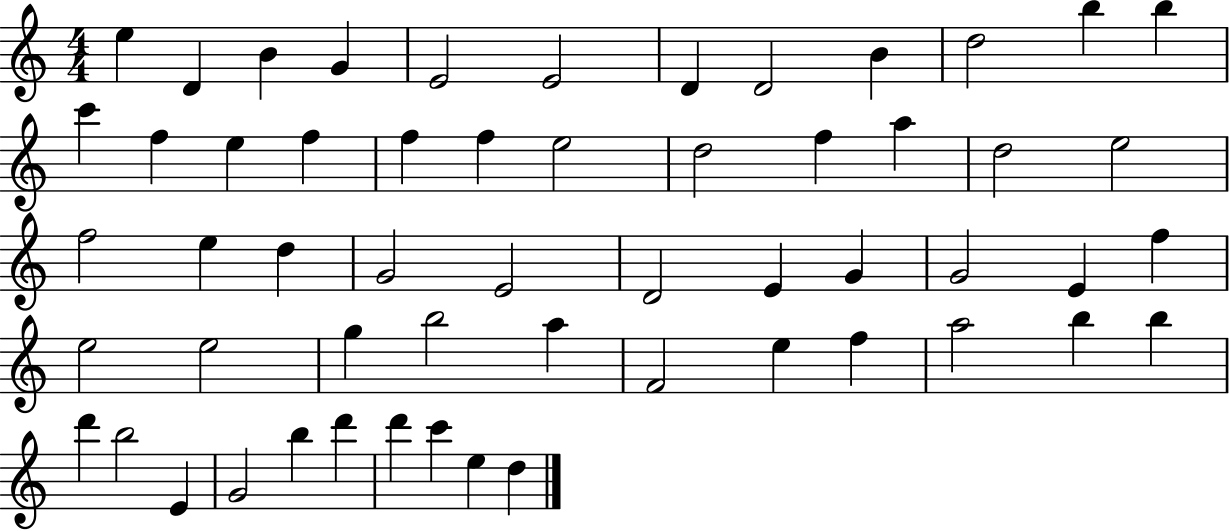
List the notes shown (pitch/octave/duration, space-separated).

E5/q D4/q B4/q G4/q E4/h E4/h D4/q D4/h B4/q D5/h B5/q B5/q C6/q F5/q E5/q F5/q F5/q F5/q E5/h D5/h F5/q A5/q D5/h E5/h F5/h E5/q D5/q G4/h E4/h D4/h E4/q G4/q G4/h E4/q F5/q E5/h E5/h G5/q B5/h A5/q F4/h E5/q F5/q A5/h B5/q B5/q D6/q B5/h E4/q G4/h B5/q D6/q D6/q C6/q E5/q D5/q